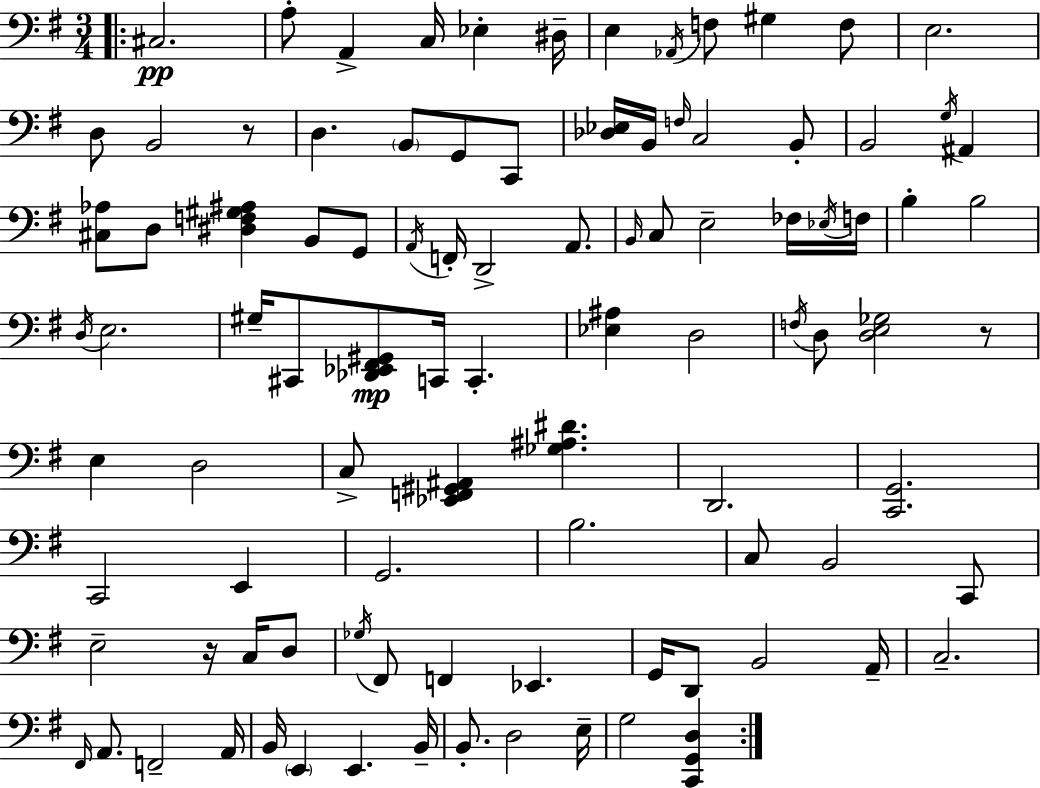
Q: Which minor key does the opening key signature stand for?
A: E minor